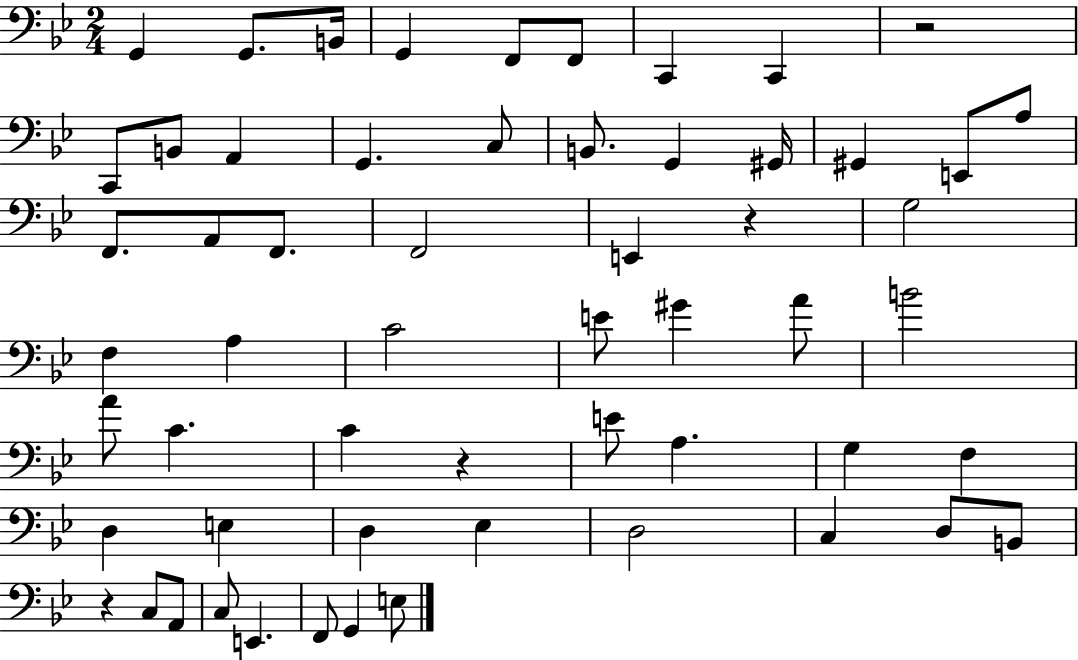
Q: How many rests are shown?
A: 4